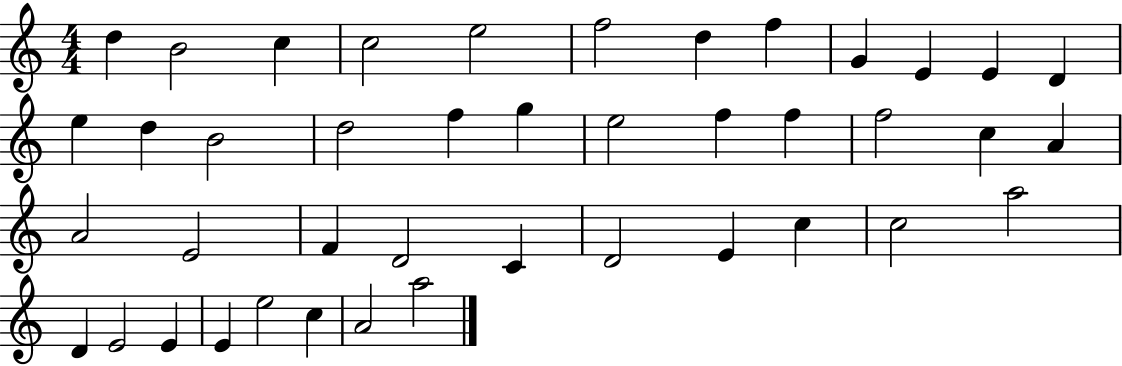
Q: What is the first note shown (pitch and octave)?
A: D5